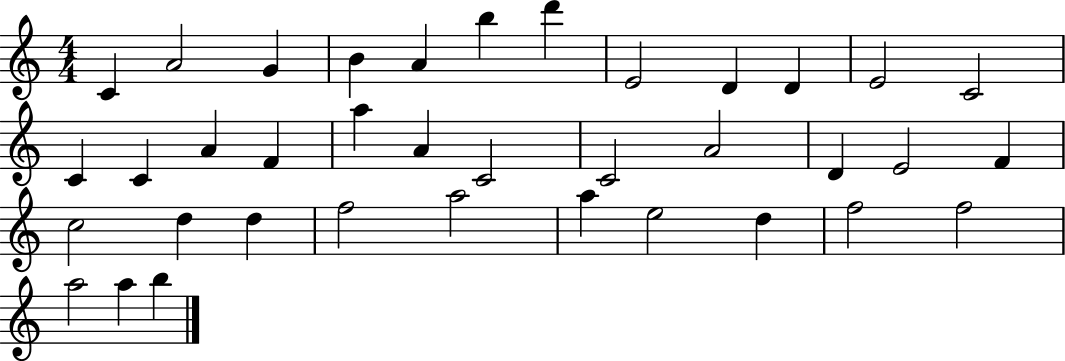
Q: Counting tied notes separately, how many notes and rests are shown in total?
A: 37